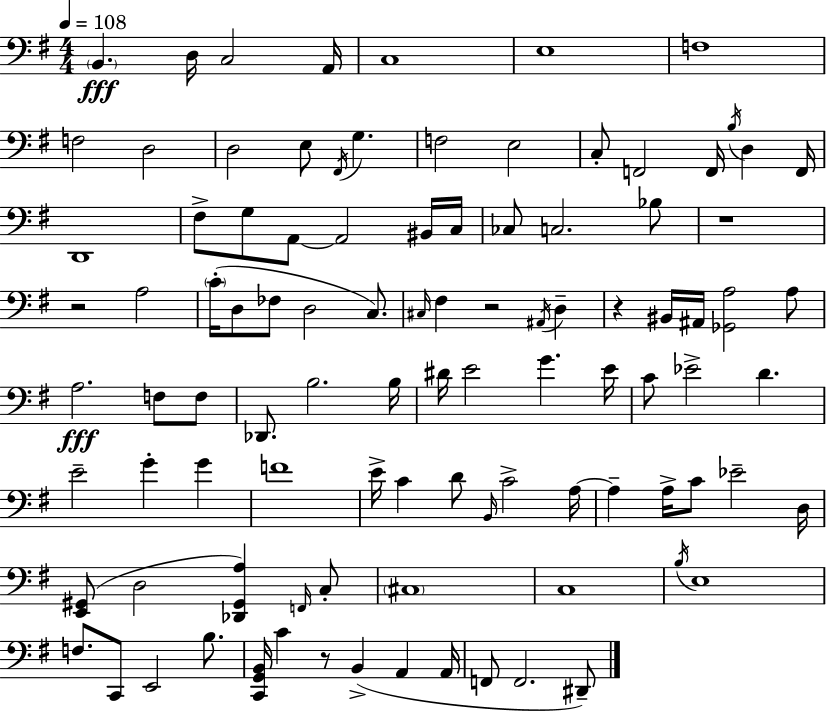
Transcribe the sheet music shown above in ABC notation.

X:1
T:
M:4/4
L:1/8
Q:1/4=108
K:G clef=bass
!fff!B,,3 D,/2 C,4 A,,/2 | C,8 | E,8 | =F,8 |
=F,4 D,4 | D,4 E, {/F,,/2} G,3 | =F,4 E,4 | .C, =F,,4 =F,,/2 {/B,/2} D,2 =F,,/2 |
D,,8 | !accent!F, G, A,,- A,,4 ^B,,/2 C,/2 | _C, =C,6 _B, | z8 |
z4 A,4 | (.C/2 D, _F, D,4 C,3/2) | {^C,/2} F,2 z4 {/^A,,/2} !tenuto!D,2 | z2 ^B,,/2 ^A,,/2 [_G,,=A,]4 =A, |
!fff!A,6 =F, =F, | _D,,3/2 B,6 B,/2 | ^D/2 E4 G3 E/2 | C !accent!_E4 D3 |
!tenuto!E4 .G2 G2 | =F8 | !accent!E/2 C2 D {B,,/2} !accent!C4 A,/2- | !tenuto!A,2 !accent!A,/2 C !tenuto!_E4 D,/2 |
([E,,^G,,] D,4 [_D,,^G,,A,]2) {=F,,/2} .C, | ^C,8 | C,8 | {/B,/2} E,8 |
=F,3/2 C,, E,,4 B,3/2 | [C,,G,,B,,]/2 C2 z (!accent!B,,2 A,,2 A,,/2 | =F,, =F,,6 !tenuto!^D,,) |]